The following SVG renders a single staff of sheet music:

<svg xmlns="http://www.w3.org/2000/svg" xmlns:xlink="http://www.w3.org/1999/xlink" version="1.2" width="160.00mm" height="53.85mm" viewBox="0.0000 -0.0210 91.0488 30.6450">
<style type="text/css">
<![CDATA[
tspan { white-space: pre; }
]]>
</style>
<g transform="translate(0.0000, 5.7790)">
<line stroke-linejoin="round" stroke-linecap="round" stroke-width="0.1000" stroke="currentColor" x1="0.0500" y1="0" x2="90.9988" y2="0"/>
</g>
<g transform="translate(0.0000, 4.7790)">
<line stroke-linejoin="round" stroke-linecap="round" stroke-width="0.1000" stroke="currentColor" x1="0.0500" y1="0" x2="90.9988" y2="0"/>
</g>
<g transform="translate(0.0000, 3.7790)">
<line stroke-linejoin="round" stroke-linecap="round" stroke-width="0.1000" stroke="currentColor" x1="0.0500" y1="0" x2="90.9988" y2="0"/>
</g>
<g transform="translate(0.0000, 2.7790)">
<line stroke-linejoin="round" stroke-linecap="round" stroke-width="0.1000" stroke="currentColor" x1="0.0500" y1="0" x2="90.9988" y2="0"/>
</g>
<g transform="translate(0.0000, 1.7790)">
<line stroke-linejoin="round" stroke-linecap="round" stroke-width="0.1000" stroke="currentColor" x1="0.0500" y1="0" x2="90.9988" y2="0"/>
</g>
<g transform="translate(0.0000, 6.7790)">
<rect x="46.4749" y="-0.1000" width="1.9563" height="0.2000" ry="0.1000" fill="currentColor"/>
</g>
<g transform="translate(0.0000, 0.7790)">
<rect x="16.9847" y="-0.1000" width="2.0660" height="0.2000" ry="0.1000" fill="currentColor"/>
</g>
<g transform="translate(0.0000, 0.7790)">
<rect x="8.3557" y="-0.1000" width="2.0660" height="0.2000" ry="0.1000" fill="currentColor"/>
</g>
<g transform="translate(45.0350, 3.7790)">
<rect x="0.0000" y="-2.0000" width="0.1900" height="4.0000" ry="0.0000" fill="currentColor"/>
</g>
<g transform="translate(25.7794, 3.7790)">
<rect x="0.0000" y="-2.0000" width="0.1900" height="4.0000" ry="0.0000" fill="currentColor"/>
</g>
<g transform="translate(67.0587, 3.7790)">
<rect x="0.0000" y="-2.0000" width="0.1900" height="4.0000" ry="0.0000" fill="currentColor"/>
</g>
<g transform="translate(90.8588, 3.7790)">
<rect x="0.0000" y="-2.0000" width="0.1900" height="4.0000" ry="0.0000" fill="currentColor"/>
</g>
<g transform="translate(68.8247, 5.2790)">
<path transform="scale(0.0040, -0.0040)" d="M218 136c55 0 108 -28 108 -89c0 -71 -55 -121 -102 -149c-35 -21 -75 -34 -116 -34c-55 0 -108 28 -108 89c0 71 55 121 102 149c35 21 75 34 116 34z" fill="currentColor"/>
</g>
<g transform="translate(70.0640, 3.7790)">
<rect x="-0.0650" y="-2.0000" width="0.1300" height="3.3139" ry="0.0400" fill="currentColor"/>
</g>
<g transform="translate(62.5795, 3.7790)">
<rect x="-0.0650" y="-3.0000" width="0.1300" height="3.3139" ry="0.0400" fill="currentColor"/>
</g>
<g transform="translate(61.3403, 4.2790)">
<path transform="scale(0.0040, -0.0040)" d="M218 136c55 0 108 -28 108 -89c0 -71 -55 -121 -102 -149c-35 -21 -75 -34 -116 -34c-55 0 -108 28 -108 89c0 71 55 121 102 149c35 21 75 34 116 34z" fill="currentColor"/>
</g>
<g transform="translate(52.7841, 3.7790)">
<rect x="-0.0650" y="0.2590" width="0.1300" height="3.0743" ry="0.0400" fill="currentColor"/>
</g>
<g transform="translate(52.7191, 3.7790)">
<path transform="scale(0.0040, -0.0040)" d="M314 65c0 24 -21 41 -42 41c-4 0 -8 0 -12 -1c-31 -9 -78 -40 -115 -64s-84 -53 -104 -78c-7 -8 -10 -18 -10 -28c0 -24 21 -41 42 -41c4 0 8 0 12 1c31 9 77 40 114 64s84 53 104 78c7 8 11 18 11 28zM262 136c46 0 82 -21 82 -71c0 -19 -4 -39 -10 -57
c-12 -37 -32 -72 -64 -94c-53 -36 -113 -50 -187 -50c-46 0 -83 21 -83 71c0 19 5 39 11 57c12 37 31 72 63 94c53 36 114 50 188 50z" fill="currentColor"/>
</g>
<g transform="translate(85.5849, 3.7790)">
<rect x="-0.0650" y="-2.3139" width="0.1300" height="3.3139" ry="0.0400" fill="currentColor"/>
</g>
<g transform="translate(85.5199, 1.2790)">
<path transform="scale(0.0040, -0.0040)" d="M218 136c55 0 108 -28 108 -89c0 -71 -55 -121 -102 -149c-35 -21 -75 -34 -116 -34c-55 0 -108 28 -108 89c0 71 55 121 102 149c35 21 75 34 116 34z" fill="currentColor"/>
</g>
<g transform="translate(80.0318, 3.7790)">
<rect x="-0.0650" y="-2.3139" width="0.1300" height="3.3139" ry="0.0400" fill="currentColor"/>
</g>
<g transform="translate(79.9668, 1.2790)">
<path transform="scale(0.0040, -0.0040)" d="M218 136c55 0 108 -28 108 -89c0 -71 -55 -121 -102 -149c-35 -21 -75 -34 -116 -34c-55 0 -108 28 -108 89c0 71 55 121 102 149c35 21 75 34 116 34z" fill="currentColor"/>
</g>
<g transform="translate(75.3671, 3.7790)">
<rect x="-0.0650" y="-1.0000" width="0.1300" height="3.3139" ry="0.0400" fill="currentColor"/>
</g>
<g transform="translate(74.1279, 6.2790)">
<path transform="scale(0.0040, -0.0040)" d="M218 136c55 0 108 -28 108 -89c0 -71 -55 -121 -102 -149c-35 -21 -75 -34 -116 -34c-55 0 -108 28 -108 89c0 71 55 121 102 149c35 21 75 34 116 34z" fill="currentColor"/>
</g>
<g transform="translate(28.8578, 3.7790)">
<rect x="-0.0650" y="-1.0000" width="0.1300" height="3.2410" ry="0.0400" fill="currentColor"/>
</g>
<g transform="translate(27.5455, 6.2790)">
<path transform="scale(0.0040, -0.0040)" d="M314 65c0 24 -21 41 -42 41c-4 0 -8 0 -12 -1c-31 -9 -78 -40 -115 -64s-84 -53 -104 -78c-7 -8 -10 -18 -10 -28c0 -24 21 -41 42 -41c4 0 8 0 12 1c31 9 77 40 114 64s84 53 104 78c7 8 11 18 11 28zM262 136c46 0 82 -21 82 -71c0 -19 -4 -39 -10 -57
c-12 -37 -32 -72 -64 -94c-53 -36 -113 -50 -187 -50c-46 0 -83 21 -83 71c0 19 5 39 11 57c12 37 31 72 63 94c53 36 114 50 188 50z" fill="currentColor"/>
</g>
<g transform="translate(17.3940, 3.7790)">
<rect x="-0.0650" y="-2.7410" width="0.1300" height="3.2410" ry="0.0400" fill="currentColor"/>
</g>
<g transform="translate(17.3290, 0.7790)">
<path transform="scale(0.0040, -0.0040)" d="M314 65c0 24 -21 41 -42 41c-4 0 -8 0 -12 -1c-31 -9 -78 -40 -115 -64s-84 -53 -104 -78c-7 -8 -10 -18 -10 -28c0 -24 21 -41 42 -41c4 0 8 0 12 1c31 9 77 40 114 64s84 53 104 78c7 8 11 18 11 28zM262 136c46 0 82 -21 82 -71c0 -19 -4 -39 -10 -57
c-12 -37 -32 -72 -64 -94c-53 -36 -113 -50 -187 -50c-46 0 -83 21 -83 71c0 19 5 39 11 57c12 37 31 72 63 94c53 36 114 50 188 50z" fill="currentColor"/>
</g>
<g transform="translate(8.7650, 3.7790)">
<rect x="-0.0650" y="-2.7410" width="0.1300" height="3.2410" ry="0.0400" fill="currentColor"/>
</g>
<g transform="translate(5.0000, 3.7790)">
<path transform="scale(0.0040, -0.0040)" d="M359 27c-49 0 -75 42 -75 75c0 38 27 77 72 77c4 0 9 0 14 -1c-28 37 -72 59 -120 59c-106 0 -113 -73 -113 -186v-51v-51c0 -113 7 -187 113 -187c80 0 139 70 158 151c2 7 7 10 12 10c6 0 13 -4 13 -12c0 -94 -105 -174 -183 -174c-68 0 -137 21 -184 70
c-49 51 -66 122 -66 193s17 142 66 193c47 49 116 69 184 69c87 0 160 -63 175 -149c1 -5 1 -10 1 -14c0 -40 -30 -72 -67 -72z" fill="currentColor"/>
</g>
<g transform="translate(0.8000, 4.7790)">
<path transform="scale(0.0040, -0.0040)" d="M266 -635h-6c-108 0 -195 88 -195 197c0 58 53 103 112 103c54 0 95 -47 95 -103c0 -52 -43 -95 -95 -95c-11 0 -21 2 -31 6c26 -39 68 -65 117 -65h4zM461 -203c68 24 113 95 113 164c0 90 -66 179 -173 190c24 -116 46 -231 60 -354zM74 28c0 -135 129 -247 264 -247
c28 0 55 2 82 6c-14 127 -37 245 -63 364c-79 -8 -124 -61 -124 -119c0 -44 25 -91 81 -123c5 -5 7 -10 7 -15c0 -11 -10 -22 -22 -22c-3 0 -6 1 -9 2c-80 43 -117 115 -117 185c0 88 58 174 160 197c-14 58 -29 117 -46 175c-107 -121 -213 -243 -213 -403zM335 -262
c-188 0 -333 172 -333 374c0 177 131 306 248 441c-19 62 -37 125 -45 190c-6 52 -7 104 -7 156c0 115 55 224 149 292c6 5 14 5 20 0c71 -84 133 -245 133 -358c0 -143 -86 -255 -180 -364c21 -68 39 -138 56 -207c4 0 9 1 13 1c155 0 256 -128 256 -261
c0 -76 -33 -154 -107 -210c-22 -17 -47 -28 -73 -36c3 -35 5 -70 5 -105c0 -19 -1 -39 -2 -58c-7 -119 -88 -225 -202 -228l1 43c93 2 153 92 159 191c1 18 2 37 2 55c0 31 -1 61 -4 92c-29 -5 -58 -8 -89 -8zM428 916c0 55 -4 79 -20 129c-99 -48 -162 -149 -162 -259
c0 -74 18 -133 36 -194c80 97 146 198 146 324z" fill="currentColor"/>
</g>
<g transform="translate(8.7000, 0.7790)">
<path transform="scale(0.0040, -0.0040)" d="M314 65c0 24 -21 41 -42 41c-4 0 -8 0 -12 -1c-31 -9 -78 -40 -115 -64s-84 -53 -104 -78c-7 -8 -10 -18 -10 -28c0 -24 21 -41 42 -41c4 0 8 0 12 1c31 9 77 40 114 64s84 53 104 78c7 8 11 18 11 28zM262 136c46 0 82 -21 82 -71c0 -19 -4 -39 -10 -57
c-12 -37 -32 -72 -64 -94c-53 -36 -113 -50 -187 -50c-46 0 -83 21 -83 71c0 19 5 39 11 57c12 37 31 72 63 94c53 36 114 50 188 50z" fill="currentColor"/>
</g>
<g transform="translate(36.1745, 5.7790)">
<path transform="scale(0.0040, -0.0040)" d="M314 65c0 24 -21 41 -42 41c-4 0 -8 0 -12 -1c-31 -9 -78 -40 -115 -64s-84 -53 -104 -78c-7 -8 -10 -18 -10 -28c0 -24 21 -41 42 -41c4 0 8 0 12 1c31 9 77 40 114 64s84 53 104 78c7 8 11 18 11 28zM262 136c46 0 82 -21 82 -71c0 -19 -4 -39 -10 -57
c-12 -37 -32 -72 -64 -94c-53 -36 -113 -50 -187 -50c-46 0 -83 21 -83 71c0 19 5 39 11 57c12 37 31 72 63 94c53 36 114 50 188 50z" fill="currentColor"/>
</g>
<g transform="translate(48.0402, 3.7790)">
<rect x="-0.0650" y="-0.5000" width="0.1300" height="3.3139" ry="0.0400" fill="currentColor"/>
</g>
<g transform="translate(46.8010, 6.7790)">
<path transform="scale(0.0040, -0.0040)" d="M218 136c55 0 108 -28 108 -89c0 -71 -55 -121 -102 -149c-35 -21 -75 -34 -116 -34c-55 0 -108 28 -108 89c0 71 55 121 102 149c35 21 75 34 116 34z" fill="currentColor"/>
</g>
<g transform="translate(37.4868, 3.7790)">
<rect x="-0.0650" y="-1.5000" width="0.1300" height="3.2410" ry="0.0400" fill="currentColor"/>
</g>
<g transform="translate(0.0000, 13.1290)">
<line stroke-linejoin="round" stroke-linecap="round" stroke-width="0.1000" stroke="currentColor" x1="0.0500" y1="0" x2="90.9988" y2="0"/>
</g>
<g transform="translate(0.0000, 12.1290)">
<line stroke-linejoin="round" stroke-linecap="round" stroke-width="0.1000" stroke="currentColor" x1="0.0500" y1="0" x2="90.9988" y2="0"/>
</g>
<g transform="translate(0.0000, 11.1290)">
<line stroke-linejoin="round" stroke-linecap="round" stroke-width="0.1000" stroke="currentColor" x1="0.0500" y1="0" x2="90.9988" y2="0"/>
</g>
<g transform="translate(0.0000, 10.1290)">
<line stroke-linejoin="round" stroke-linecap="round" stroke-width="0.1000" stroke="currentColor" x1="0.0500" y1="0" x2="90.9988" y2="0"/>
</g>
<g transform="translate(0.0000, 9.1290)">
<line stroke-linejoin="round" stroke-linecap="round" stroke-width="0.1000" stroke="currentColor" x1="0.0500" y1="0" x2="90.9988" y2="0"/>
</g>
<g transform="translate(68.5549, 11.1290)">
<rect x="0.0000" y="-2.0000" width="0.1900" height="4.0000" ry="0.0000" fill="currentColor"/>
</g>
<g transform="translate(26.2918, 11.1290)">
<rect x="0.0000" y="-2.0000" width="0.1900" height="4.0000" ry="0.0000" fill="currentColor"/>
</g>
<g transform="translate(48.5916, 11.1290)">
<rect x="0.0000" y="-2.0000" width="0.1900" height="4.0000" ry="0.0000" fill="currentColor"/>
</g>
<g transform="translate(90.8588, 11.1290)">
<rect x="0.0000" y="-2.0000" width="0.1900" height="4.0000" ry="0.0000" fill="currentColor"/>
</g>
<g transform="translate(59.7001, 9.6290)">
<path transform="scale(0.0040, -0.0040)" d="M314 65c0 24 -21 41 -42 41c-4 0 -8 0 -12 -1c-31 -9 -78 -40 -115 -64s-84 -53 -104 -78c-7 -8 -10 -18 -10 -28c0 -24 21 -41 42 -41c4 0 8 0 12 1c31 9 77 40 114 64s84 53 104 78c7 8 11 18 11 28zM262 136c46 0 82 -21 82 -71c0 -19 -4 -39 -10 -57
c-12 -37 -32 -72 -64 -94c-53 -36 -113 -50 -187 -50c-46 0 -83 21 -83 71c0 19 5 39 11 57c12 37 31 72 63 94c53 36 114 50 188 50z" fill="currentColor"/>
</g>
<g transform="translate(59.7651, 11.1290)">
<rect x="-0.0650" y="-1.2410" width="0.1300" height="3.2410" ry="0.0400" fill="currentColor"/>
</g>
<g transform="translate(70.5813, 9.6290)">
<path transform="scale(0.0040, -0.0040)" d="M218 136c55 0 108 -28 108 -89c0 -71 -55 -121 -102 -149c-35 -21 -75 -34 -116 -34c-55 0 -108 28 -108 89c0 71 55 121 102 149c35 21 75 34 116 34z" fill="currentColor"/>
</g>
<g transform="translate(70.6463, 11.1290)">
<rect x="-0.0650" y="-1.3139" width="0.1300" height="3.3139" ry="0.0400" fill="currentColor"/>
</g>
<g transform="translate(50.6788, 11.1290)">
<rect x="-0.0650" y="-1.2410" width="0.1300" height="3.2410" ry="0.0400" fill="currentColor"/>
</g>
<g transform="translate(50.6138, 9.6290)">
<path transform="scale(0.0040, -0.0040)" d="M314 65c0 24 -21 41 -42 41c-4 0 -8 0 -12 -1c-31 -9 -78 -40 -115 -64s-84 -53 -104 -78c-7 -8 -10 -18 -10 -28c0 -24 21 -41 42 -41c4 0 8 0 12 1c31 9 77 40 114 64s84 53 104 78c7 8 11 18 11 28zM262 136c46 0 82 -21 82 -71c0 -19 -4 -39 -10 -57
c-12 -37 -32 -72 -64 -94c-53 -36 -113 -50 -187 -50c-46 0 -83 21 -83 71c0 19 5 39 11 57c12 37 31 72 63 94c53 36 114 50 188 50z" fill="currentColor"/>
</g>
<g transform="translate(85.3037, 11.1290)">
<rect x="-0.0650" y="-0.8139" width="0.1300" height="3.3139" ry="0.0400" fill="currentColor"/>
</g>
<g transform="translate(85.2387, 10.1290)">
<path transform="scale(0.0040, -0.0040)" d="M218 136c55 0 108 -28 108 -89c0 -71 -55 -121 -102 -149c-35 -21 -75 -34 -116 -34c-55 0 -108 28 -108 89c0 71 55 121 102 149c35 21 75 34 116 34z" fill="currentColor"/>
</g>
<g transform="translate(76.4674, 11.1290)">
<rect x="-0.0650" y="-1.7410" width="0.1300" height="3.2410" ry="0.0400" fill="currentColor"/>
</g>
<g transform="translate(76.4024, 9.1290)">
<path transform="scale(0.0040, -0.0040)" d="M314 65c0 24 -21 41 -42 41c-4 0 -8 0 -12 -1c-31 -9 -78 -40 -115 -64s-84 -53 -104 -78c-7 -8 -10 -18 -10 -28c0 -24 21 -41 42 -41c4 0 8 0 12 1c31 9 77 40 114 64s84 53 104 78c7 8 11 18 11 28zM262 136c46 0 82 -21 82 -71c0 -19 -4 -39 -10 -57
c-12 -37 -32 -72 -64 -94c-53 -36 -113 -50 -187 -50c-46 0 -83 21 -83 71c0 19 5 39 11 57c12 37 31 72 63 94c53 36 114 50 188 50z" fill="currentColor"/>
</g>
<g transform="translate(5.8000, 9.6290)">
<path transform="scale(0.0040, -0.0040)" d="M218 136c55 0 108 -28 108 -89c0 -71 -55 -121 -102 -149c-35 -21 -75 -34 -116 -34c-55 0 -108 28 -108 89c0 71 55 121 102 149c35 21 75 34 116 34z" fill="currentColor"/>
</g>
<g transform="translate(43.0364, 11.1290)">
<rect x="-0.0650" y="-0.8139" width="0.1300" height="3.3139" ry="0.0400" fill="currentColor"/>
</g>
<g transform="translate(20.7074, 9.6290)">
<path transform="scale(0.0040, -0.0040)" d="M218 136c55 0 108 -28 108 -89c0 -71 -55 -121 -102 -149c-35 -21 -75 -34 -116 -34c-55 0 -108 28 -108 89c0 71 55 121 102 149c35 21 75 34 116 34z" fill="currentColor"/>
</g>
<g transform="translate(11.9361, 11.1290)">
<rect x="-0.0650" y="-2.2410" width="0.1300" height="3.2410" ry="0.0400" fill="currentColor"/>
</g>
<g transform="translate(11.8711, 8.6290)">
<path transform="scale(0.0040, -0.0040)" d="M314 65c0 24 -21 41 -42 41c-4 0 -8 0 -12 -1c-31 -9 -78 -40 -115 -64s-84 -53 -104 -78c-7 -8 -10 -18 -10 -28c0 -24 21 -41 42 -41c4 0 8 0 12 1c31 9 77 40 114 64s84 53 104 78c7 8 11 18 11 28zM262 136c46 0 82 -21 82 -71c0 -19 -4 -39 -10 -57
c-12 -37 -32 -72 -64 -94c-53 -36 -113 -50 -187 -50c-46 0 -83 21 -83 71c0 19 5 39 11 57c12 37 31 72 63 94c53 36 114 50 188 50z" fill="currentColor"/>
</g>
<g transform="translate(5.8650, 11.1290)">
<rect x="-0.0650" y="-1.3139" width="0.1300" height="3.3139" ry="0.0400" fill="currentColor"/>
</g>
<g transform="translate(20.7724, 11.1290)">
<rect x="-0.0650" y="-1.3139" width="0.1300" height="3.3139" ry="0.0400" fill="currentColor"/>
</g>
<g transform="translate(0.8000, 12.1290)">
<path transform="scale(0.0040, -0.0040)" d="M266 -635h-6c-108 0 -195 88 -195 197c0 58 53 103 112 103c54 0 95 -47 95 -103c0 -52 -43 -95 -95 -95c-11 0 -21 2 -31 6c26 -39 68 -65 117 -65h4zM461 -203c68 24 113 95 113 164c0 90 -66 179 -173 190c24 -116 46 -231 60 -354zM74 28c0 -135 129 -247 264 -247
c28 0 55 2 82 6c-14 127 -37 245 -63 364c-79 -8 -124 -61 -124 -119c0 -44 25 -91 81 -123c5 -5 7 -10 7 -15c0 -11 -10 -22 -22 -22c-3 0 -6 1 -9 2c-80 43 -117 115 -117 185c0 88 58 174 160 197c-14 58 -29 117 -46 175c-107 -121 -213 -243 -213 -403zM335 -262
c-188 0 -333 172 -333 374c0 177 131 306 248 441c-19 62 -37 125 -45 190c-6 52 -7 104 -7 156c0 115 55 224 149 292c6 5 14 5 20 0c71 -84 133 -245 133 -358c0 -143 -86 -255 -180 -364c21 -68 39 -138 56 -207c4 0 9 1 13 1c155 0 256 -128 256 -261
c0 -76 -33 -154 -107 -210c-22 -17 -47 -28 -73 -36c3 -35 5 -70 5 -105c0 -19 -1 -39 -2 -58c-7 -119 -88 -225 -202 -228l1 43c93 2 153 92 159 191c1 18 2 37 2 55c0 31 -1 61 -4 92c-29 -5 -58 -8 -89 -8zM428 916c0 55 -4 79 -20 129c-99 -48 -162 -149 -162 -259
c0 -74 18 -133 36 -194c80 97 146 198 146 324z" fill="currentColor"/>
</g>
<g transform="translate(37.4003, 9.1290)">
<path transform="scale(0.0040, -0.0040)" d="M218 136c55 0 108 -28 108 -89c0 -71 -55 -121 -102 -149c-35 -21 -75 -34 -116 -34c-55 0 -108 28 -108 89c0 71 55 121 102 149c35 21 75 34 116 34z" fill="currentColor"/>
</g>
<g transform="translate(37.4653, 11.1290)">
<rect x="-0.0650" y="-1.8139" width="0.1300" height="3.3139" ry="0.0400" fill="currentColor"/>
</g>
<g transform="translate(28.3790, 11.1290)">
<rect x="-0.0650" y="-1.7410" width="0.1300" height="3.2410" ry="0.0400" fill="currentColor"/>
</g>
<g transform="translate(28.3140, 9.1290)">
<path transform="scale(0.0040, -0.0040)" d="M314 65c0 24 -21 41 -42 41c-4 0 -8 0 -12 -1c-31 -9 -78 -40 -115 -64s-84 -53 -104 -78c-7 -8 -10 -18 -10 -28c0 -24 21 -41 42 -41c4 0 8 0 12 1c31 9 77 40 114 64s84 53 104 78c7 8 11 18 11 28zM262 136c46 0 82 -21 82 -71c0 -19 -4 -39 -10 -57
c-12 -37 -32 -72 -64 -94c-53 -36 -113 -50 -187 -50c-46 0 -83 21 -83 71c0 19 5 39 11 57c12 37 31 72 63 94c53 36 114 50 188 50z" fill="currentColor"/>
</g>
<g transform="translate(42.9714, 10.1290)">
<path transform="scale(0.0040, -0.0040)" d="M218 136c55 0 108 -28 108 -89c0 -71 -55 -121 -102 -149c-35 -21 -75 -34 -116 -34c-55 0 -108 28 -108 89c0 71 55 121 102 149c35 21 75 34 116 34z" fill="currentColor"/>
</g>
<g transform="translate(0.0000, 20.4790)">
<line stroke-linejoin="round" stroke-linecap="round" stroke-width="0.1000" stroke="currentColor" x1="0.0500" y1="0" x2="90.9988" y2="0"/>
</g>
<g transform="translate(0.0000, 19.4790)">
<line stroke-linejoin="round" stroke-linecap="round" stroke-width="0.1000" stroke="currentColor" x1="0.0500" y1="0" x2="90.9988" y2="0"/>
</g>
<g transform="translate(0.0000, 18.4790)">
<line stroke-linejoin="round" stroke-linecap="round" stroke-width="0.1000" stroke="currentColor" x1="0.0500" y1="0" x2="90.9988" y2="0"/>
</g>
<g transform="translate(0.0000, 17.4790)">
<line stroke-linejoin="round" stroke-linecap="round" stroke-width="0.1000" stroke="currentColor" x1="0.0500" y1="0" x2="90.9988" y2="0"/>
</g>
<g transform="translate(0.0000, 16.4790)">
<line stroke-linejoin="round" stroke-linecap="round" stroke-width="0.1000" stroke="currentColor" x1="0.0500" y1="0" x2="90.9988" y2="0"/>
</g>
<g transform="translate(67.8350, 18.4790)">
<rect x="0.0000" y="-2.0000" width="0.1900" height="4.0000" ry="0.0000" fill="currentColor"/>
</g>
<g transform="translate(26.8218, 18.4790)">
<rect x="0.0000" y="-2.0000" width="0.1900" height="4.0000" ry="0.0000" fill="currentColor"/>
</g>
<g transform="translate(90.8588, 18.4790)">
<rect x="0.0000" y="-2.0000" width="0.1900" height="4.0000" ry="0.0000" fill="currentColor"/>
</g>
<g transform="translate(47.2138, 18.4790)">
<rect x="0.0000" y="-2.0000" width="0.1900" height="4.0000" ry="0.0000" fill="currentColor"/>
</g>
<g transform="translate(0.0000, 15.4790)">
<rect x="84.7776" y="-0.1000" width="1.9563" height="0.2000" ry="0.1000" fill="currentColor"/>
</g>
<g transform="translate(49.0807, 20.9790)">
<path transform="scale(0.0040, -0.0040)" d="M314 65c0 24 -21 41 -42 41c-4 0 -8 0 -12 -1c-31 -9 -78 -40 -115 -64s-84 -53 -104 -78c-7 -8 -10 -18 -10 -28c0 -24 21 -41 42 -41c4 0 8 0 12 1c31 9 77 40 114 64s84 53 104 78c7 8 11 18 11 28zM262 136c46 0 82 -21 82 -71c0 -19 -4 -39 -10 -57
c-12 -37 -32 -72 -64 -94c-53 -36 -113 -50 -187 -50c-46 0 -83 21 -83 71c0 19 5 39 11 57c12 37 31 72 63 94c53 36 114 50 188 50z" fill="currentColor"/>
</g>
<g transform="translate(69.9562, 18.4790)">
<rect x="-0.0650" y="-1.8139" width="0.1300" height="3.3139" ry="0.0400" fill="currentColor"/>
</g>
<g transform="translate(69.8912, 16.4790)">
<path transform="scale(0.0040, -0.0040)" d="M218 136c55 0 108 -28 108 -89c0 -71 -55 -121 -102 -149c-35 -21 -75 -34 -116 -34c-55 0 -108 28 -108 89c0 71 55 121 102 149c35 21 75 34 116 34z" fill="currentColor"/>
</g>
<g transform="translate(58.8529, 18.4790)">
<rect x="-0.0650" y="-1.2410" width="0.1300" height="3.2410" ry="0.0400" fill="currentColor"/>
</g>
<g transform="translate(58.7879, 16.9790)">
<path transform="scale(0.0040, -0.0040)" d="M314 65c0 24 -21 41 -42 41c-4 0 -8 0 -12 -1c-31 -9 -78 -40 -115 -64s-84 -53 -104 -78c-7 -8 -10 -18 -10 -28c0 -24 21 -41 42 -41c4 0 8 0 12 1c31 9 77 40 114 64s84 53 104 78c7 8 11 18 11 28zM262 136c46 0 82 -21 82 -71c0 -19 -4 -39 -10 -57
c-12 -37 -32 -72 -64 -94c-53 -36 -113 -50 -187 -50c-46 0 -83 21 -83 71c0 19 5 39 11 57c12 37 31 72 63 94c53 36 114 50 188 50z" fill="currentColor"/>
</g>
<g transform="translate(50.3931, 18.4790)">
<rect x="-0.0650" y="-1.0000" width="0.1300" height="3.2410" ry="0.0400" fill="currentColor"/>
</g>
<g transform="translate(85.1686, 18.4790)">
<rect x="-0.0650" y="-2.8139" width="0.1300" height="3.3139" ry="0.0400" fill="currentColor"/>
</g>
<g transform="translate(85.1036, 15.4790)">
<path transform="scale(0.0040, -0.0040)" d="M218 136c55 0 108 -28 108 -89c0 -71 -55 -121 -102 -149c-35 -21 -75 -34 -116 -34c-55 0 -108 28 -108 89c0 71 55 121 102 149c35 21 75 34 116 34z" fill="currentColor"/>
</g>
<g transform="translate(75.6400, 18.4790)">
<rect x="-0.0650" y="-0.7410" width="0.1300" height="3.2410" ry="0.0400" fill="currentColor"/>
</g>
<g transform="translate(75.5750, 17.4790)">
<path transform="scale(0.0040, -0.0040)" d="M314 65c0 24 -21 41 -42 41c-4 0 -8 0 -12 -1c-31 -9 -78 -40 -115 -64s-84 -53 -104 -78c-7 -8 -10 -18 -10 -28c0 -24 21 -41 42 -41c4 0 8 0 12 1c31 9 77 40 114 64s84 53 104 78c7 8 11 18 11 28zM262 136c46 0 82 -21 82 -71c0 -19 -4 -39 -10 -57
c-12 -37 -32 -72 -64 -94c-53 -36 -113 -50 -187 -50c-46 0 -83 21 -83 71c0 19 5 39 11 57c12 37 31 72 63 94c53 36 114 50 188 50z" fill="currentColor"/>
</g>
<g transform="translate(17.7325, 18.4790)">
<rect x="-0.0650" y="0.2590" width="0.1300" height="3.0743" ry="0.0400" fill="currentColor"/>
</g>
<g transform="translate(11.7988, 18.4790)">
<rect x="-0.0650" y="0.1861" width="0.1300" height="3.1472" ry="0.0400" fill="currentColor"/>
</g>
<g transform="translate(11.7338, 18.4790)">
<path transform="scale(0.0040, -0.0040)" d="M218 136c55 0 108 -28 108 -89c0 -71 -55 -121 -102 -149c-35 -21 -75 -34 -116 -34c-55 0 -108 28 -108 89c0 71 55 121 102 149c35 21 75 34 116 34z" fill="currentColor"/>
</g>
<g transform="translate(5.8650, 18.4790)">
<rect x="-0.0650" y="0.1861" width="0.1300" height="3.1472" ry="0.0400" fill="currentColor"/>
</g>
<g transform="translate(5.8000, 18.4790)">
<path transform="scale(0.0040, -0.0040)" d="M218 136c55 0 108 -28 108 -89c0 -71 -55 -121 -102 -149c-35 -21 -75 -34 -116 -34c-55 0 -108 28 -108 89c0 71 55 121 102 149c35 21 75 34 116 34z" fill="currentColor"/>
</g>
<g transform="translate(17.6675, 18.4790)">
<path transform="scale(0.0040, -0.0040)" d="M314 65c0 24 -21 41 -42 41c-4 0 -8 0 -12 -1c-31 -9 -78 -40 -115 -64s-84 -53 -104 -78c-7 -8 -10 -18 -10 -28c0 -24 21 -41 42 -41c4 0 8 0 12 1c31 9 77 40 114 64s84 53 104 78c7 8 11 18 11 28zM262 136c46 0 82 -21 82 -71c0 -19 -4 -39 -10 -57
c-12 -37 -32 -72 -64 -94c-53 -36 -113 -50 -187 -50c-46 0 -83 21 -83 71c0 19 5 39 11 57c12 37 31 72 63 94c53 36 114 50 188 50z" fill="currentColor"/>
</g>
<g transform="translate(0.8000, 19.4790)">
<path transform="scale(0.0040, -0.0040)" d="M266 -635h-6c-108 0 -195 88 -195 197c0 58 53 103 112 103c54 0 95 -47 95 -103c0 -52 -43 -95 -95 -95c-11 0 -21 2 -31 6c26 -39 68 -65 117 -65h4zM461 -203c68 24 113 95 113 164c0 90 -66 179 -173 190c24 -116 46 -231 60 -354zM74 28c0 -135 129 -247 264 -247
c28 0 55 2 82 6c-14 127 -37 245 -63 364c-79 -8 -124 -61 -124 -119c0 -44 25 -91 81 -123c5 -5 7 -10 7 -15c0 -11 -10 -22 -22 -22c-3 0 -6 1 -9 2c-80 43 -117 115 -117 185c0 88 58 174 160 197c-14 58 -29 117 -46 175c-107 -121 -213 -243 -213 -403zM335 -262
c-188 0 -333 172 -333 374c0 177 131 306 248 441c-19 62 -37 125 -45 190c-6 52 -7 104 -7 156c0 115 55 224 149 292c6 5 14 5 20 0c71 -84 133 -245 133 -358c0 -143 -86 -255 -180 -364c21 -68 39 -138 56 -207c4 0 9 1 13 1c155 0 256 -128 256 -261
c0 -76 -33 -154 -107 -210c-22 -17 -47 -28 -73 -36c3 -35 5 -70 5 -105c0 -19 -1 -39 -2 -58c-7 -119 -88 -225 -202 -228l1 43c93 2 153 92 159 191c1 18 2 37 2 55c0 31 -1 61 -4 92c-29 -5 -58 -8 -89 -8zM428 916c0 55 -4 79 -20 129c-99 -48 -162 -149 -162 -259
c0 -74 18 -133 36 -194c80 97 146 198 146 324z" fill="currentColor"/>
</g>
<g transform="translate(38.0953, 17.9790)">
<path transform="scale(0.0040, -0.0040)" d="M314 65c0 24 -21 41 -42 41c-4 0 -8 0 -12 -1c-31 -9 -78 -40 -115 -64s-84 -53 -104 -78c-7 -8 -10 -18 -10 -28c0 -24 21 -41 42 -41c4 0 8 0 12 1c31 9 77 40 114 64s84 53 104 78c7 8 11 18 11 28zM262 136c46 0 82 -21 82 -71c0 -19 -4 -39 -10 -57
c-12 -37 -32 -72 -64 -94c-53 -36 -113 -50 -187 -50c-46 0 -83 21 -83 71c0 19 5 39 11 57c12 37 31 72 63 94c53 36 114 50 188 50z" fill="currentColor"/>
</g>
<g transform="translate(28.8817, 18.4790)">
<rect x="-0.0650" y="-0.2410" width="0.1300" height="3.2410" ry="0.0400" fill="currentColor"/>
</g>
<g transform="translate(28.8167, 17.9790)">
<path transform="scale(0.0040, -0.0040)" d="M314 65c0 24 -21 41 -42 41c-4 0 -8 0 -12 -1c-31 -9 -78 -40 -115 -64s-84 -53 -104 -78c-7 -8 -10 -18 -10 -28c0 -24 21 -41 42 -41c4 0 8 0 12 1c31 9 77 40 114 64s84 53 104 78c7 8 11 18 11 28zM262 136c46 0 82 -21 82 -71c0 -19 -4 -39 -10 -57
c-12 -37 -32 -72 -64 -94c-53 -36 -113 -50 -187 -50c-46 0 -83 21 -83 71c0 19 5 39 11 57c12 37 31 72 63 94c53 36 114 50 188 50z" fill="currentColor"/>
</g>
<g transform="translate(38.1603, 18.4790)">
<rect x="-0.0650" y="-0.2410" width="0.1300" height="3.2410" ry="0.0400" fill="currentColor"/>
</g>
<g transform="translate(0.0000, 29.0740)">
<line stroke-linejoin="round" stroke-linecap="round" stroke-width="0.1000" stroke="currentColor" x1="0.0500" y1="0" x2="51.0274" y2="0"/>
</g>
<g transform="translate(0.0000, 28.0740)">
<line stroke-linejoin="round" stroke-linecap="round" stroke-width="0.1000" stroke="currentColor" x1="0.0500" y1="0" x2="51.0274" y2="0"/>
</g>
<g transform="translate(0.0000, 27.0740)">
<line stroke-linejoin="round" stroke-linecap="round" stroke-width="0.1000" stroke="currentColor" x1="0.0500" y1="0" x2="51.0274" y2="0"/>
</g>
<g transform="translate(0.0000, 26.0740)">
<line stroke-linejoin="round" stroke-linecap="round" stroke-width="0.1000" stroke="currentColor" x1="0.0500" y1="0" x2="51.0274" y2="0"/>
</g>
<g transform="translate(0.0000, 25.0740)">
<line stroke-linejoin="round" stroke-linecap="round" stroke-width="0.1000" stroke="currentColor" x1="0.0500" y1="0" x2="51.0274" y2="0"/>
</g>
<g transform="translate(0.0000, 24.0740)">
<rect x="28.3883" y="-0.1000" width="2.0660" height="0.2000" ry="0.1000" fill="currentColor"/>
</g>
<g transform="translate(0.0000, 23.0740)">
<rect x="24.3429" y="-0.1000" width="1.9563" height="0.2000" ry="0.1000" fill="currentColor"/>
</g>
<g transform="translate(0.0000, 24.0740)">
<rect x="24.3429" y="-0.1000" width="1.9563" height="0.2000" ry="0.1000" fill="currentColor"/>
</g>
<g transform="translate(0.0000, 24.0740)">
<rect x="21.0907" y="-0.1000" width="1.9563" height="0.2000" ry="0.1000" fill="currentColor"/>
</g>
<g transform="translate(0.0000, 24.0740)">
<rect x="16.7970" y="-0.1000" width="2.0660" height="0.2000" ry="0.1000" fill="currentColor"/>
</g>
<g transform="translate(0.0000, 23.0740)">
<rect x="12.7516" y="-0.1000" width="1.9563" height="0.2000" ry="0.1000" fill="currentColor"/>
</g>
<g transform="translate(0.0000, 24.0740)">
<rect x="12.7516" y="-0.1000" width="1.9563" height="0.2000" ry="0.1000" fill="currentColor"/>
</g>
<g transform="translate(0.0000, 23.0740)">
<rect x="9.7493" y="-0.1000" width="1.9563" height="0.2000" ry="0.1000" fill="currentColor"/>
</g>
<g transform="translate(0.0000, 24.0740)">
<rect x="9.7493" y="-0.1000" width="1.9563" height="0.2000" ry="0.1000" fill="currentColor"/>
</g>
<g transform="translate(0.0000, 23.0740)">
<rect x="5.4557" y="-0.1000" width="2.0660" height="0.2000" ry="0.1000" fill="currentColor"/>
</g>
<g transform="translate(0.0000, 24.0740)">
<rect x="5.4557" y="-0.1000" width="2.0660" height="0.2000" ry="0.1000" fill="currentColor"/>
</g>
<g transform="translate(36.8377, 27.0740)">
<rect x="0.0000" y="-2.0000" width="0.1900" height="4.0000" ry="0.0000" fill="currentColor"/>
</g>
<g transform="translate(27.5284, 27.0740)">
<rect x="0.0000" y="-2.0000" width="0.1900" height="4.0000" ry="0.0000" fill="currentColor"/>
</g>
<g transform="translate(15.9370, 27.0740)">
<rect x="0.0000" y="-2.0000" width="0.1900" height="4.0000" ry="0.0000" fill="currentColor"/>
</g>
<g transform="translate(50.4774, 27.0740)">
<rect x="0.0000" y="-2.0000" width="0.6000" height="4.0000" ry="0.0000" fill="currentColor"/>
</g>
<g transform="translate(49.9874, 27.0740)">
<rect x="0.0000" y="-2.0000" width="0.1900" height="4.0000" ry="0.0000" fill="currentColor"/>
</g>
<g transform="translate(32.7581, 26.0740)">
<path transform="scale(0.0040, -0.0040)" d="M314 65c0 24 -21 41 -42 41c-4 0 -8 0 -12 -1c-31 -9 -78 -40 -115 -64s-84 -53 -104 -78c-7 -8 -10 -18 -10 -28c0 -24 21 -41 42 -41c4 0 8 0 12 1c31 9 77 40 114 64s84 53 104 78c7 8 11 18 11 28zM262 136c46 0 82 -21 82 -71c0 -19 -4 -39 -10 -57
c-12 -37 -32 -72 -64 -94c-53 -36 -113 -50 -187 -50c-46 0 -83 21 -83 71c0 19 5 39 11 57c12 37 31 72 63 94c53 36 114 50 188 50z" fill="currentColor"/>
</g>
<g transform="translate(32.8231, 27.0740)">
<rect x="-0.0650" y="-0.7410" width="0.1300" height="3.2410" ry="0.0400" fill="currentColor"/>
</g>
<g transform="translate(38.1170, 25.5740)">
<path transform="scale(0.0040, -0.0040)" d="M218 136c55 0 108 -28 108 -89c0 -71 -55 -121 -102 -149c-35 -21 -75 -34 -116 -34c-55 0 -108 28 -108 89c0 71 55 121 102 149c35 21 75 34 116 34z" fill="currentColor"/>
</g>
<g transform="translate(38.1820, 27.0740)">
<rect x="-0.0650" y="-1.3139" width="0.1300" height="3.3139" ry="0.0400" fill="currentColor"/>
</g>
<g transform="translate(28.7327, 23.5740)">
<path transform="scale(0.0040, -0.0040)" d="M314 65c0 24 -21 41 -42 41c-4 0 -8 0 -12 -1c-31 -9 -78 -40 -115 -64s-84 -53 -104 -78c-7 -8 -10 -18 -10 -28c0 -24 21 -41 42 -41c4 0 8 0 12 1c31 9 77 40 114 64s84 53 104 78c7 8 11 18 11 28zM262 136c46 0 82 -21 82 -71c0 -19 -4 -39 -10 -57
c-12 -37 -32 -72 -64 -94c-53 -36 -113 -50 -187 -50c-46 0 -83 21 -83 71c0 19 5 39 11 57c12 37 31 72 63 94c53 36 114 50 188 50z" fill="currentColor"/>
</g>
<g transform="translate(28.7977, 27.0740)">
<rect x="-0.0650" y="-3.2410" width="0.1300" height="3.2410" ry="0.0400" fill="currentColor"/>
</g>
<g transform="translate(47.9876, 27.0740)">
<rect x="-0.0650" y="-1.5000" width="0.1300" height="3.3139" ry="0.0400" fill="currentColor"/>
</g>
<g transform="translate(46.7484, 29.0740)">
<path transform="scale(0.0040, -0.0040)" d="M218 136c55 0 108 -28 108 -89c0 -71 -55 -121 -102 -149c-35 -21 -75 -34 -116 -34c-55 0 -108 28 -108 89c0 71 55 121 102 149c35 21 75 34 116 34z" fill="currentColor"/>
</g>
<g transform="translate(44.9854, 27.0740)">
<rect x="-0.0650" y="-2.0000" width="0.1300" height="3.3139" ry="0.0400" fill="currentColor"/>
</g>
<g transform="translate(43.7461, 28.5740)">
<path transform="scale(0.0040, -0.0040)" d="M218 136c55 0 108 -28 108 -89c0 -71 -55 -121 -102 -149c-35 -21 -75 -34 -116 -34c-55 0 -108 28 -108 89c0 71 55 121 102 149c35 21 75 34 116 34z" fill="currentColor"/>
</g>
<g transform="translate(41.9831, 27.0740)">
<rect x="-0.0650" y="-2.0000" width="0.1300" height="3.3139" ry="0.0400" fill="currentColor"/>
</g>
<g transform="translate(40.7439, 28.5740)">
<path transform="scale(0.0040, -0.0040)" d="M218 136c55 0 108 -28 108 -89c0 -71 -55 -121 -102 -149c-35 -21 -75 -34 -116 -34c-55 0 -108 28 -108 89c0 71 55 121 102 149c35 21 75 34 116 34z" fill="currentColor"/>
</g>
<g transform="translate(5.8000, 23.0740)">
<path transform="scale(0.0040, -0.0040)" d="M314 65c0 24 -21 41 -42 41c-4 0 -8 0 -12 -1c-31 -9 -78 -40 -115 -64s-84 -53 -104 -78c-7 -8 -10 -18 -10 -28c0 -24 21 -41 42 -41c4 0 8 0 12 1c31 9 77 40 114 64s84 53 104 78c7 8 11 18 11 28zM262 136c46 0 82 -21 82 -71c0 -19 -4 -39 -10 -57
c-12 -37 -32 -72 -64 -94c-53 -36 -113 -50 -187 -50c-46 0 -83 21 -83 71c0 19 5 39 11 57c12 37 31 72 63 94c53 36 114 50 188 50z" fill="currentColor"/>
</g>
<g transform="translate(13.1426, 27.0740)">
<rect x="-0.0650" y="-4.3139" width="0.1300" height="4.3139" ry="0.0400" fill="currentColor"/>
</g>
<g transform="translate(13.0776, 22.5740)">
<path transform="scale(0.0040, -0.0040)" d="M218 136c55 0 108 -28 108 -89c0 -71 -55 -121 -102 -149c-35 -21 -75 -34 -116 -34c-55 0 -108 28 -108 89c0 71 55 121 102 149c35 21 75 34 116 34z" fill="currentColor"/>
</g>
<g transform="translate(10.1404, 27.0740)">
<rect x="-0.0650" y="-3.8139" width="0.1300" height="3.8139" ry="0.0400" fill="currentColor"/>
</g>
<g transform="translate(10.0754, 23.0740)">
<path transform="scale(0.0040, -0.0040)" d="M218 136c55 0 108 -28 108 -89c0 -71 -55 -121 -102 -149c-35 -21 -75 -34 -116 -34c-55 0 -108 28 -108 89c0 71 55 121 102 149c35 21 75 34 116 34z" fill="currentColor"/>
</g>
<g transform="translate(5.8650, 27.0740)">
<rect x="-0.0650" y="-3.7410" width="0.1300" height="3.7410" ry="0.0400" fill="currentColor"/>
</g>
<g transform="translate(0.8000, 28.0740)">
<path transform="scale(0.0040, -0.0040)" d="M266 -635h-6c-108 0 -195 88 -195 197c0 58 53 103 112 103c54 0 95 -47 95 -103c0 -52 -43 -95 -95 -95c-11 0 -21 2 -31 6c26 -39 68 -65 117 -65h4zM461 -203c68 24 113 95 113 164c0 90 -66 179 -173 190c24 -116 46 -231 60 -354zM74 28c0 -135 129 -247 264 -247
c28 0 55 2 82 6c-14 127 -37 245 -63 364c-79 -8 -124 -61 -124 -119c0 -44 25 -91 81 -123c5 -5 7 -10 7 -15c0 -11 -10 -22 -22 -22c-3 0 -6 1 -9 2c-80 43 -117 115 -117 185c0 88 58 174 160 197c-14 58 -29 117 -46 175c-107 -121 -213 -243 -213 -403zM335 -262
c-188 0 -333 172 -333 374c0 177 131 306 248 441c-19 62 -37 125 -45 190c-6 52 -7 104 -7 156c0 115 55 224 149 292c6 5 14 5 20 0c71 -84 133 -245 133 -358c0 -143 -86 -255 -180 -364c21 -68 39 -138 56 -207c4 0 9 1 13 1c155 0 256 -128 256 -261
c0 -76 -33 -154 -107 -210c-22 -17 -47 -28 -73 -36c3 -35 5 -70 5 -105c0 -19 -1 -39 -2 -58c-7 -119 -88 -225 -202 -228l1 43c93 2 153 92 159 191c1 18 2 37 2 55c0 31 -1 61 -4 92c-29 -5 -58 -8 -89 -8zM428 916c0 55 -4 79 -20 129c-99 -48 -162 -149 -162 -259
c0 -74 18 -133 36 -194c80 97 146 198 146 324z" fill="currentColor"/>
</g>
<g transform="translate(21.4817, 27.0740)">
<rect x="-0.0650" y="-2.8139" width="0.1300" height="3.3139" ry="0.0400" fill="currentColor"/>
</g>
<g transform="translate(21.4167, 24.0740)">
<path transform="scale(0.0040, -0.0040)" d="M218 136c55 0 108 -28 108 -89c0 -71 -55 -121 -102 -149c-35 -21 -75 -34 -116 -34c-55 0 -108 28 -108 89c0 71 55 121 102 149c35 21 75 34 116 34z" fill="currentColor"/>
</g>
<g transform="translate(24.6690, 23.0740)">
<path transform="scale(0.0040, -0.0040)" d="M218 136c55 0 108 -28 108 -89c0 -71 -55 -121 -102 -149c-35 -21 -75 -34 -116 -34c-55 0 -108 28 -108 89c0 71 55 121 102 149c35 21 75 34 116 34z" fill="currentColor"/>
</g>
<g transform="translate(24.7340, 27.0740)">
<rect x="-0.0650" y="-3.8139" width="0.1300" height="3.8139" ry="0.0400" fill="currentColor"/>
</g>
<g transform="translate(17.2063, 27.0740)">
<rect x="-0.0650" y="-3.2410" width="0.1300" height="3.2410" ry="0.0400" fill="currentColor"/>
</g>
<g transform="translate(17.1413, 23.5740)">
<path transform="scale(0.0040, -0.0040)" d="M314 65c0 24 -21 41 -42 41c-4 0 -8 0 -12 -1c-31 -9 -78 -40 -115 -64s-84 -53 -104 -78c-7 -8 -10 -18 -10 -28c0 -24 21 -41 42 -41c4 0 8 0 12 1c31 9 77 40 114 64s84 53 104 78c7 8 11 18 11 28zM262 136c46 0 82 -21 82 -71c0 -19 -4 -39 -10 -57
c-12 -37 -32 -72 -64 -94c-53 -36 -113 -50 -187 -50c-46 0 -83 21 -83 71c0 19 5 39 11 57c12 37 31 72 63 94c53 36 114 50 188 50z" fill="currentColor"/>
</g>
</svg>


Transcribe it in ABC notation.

X:1
T:
M:C
L:1/8
K:C
a4 a4 | D4 E4 | C2 B4 A2 | F2 D2 g2 g2 |
e2 g4 e2 | f4 f2 d2 | e4 e4 | e2 f4 d2 |
B2 B2 B4 | c4 c4 | D4 e4 | f2 d4 a2 |
c'4 c'2 d'2 | b4 a2 c'2 | b4 d4 | e2 F2 F2 E2 |]